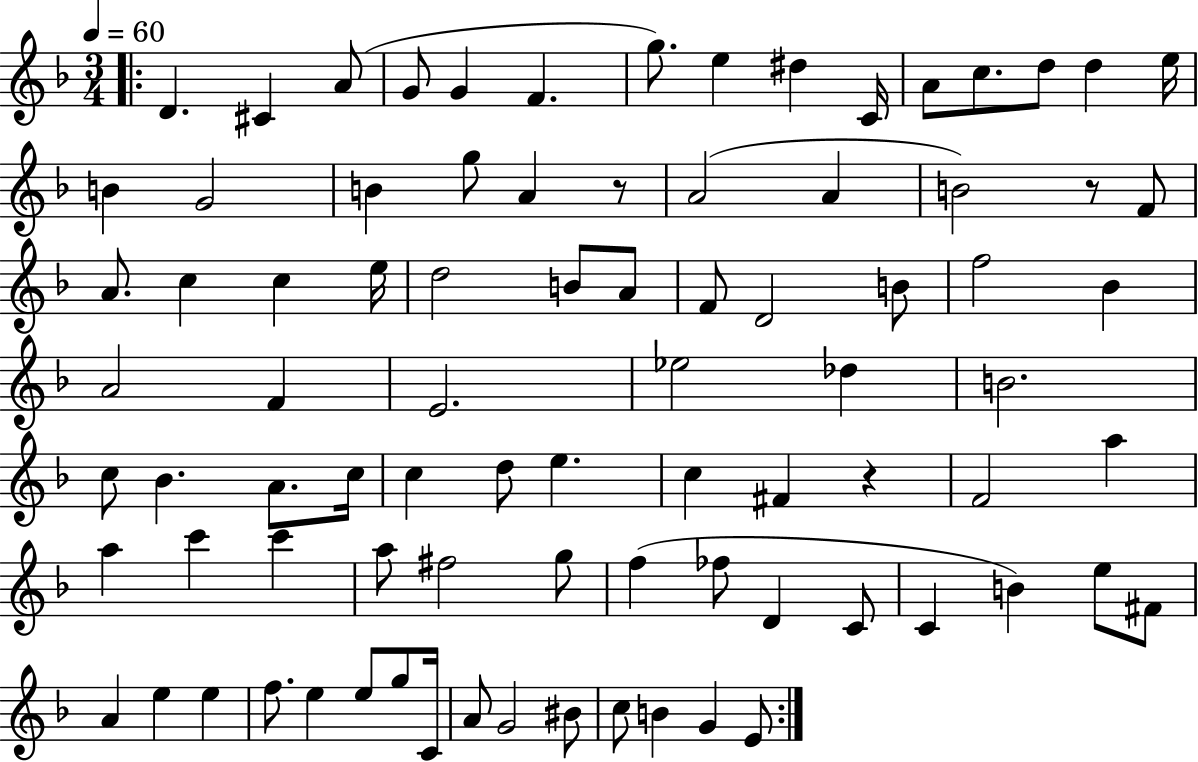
D4/q. C#4/q A4/e G4/e G4/q F4/q. G5/e. E5/q D#5/q C4/s A4/e C5/e. D5/e D5/q E5/s B4/q G4/h B4/q G5/e A4/q R/e A4/h A4/q B4/h R/e F4/e A4/e. C5/q C5/q E5/s D5/h B4/e A4/e F4/e D4/h B4/e F5/h Bb4/q A4/h F4/q E4/h. Eb5/h Db5/q B4/h. C5/e Bb4/q. A4/e. C5/s C5/q D5/e E5/q. C5/q F#4/q R/q F4/h A5/q A5/q C6/q C6/q A5/e F#5/h G5/e F5/q Fb5/e D4/q C4/e C4/q B4/q E5/e F#4/e A4/q E5/q E5/q F5/e. E5/q E5/e G5/e C4/s A4/e G4/h B#4/e C5/e B4/q G4/q E4/e